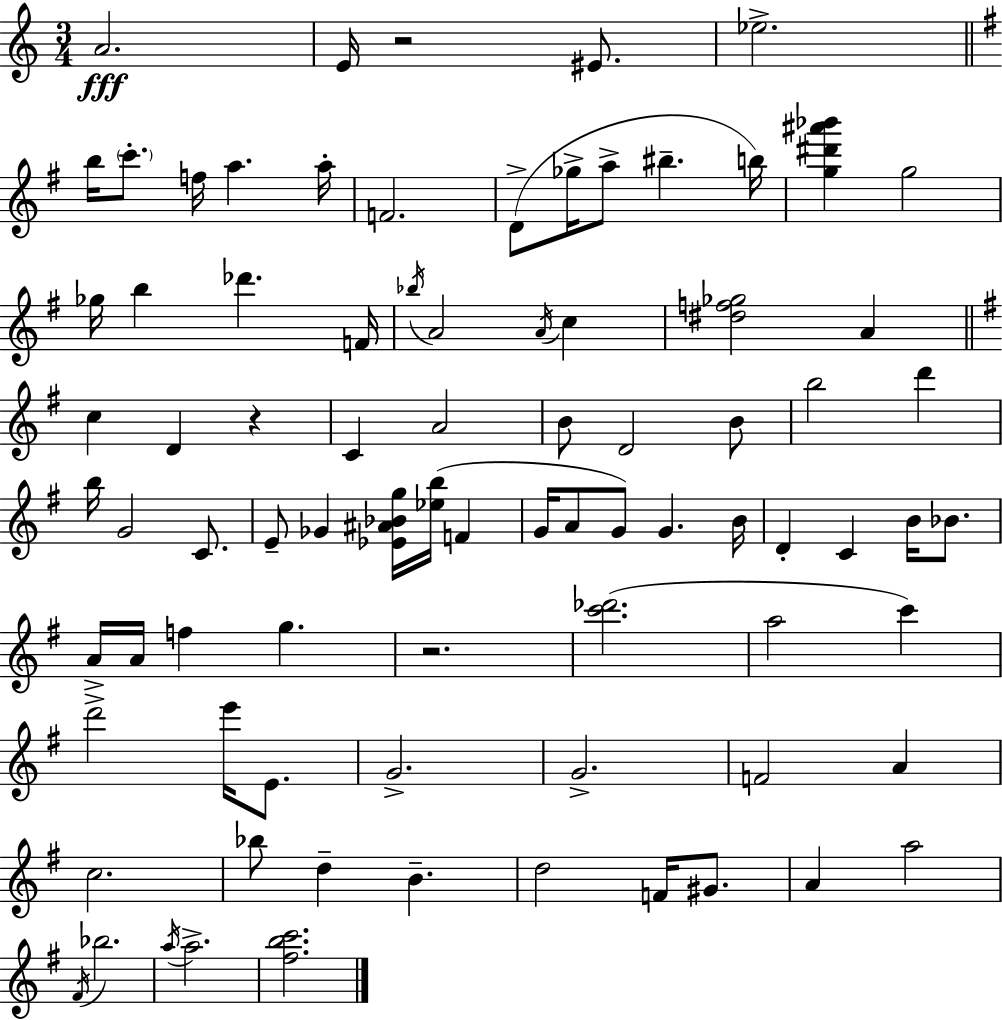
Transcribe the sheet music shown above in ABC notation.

X:1
T:
M:3/4
L:1/8
K:Am
!fff!A6 | E/2 z4 ^E3/2 | !accent!_e6 ||
K:Em
b/2 .c'3/2 =f/2 a3 .a/2 | =F6 | (!accent!D !accent!_g/2 !accent!a !tenuto!^b3 =b/2) | [g^d'^a'_b']2 g4 |
_g/2 b2 _d'3 =F/2 | {/_b/2} A4 {/A/2} c2 | [^d=f_g]4 A2 ||
K:Em
c2 D2 z2 | C2 A4 | B D4 B | b4 d'2 |
b/2 G4 C3/2 | !tenuto!E _G2 [_E^A_B=g]/2 ([_e=b]/2 =F2 | G/2 A G) G3 B/2 | .D2 C2 B/2 _B3/2 |
!accent!A/2 A/2 =f2 g3 | z6 | ([c'_d']6 | a4 c'2) |
!accent!d'4 e'/2 E3/2 | !accent!G6 | !accent!G6 | =F4 A2 |
c6 | _b !tenuto!d2 !tenuto!=B3 | d4 =F/2 ^G3/2 | A2 a4 |
{/F/2} _b6 | {/a/2} !accent!a6 | [fbc']6 |]